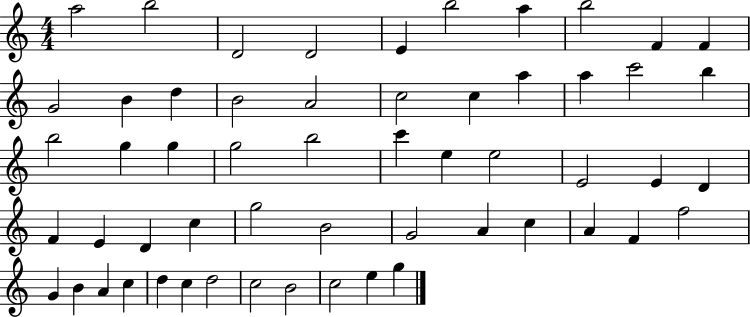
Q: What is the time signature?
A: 4/4